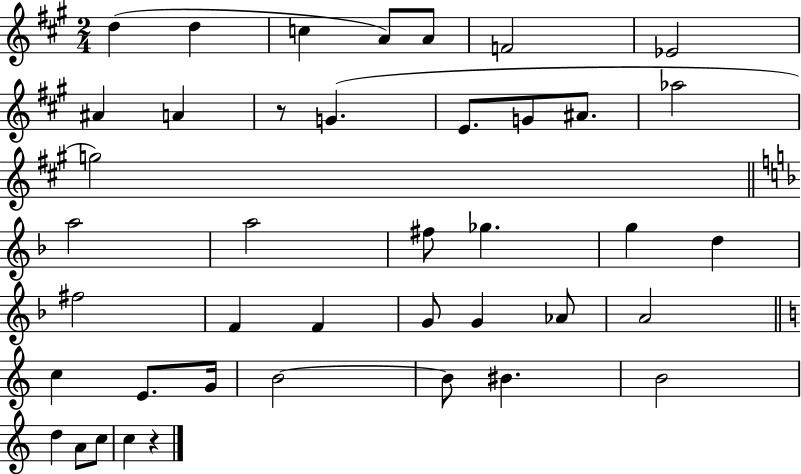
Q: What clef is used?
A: treble